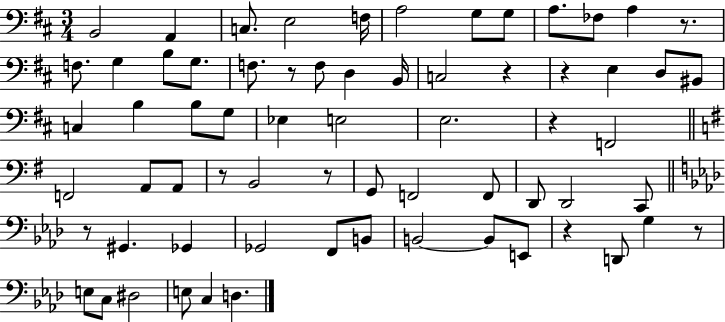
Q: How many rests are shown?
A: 10